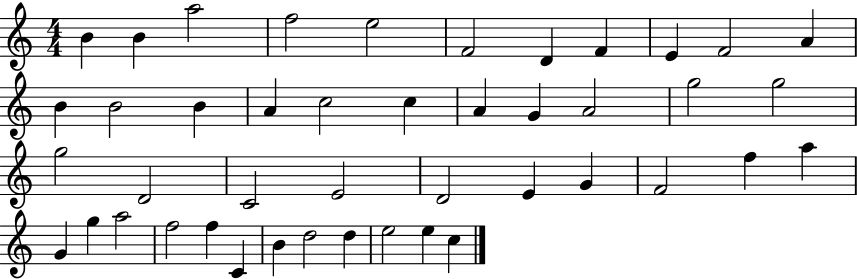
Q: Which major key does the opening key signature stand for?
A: C major